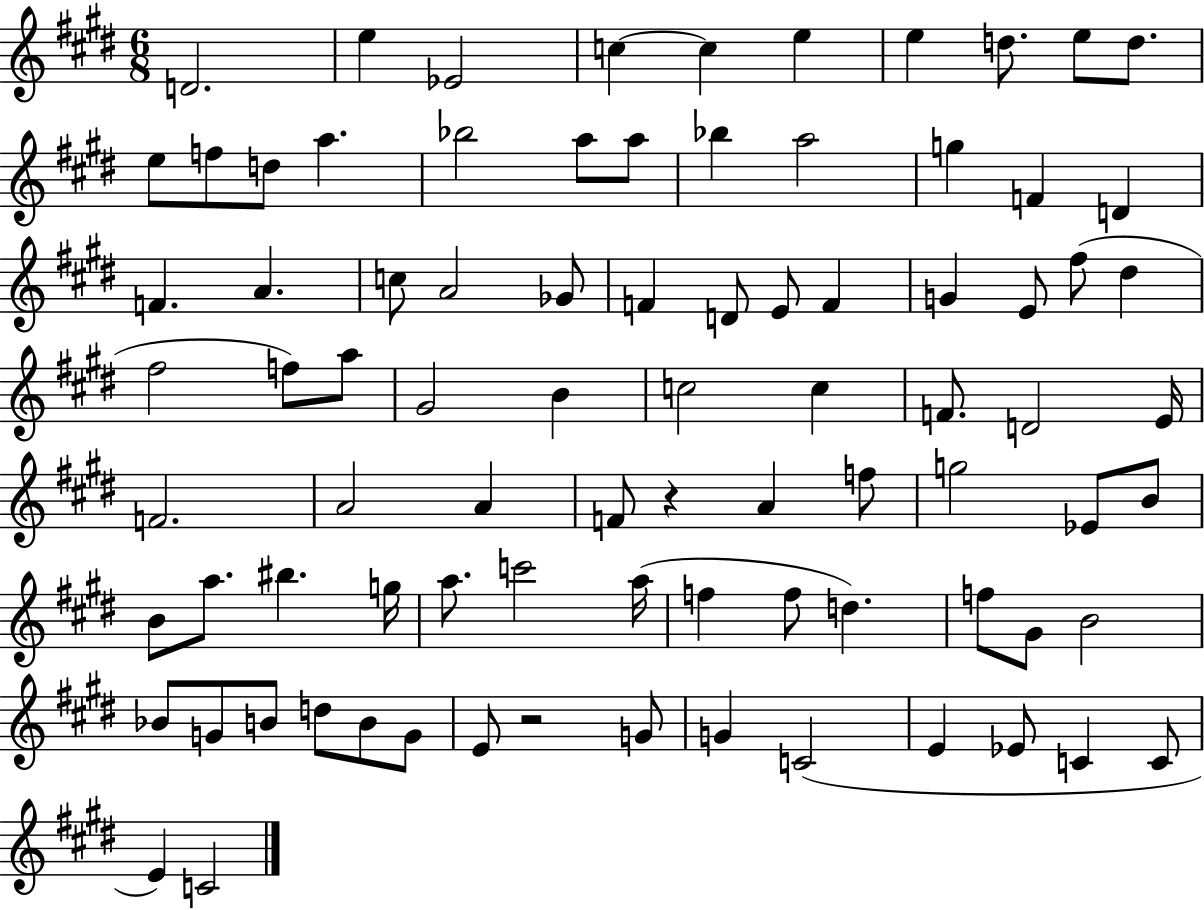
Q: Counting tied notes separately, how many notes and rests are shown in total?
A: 85